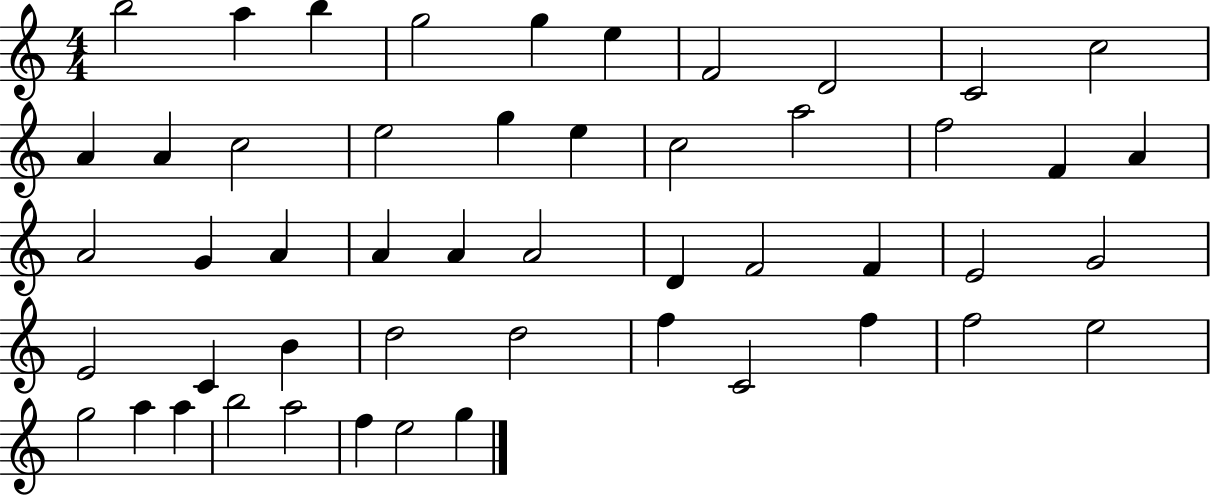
{
  \clef treble
  \numericTimeSignature
  \time 4/4
  \key c \major
  b''2 a''4 b''4 | g''2 g''4 e''4 | f'2 d'2 | c'2 c''2 | \break a'4 a'4 c''2 | e''2 g''4 e''4 | c''2 a''2 | f''2 f'4 a'4 | \break a'2 g'4 a'4 | a'4 a'4 a'2 | d'4 f'2 f'4 | e'2 g'2 | \break e'2 c'4 b'4 | d''2 d''2 | f''4 c'2 f''4 | f''2 e''2 | \break g''2 a''4 a''4 | b''2 a''2 | f''4 e''2 g''4 | \bar "|."
}